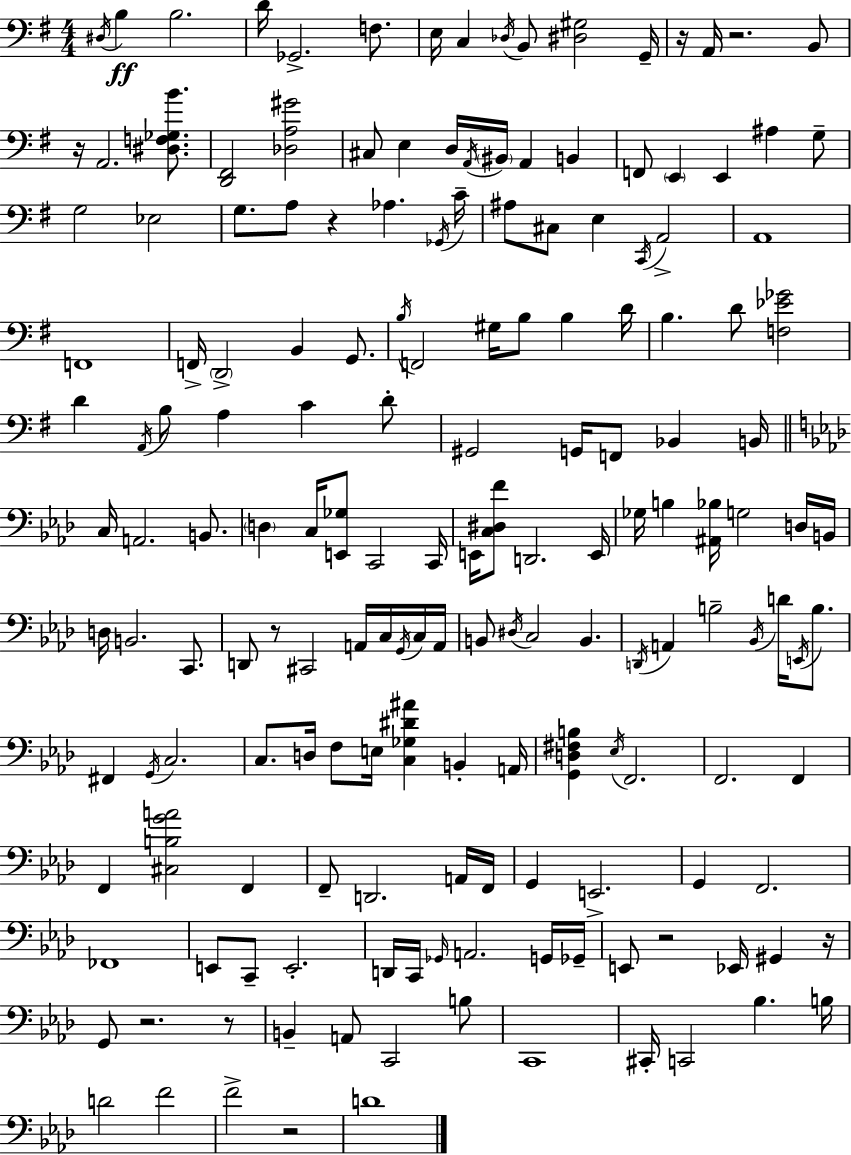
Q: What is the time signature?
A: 4/4